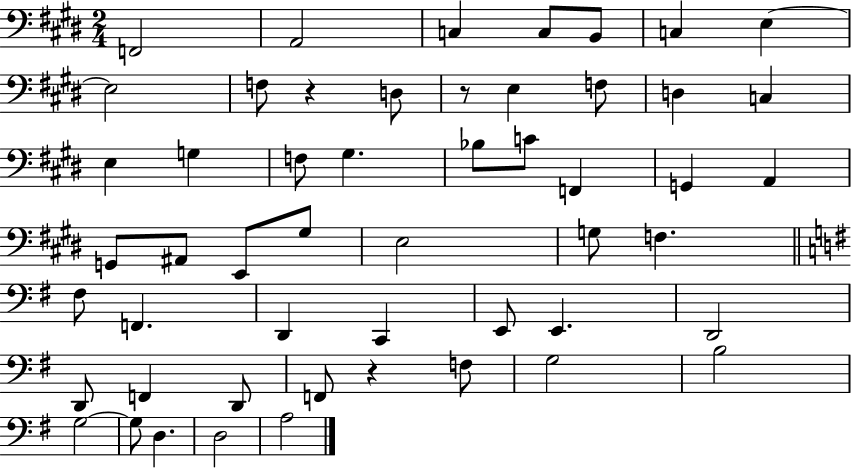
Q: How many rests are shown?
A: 3